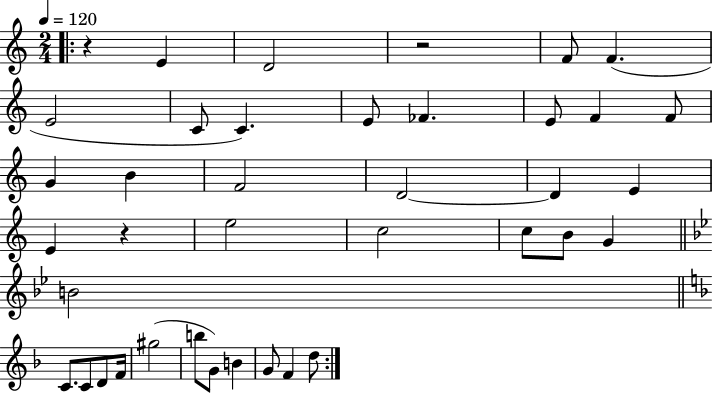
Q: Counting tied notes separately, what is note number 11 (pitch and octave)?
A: F4